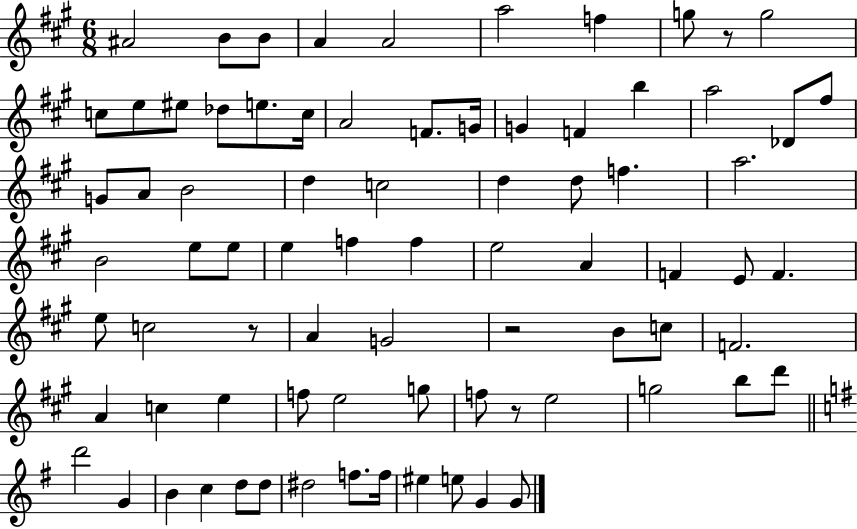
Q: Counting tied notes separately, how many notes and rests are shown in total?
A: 79